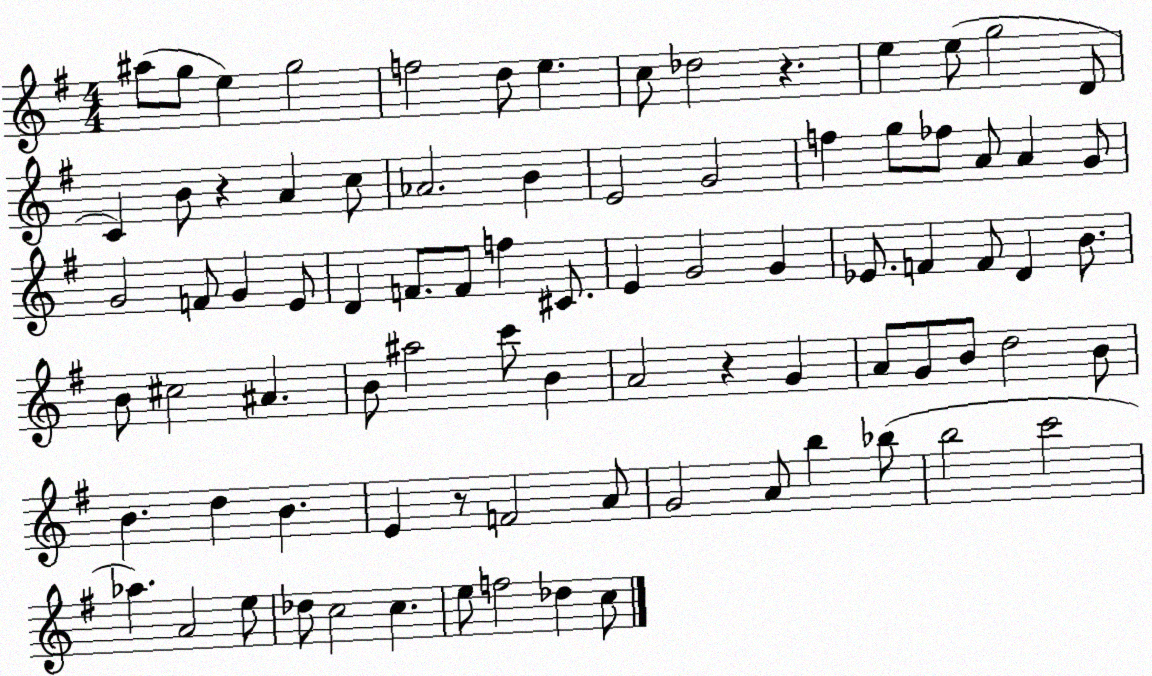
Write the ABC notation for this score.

X:1
T:
M:4/4
L:1/8
K:G
(^a g e2) g4 | =f4 d e3 | c _d4 z3 | e2 (e g4 D |
C2) B z2 A2 c | _A6 B2 | E4 G4 | =f2 g _f A A2 G |
G4 =F G2 E | D2 =F3/2 =F =f2 ^C3/2 | E2 G4 G2 | _E3/2 =F2 =F D2 B3/2 |
B ^c4 ^A3 | B ^a4 c' B2 | A4 z2 G2 | A G B d4 B |
B3 d2 B3 | E2 z =F4 A | G4 A b2 (_b | b4 c'4 |
_a3) =A4 e | _d c4 c3 | e =f4 _d2 c |]